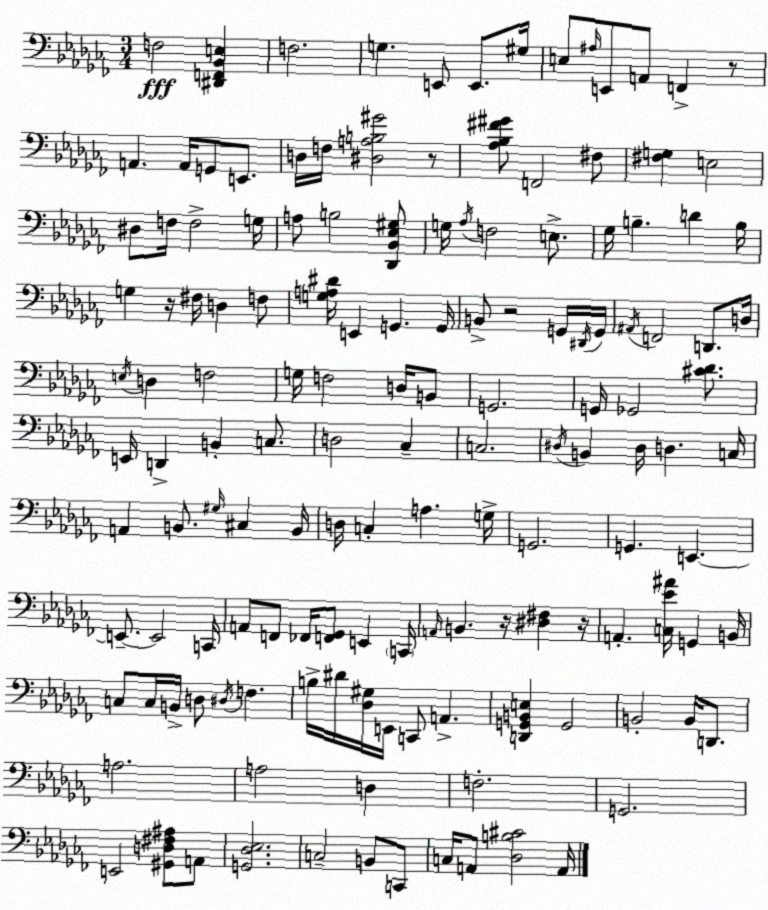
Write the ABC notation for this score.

X:1
T:
M:3/4
L:1/8
K:Abm clef=bass
!fff!=F,4 [^D,,=F,,B,,=E,]2 | =F,6 | =G,3 =E,, =E,,3/2 ^G,/2 | =E, {^A,/2} =E,, =A,, !accent!=F,,2 z |
=A,,3 =A,,/2 =G,, =E,,3/2 | =D,/2 =F,/2 [^D,=A,=B,^G]4 z | [A,B,^F^G] =F,,4 ^F, | [^F,=G,]2 =E,4 |
^D, =F,/2 !accent!=F,4 =G,/2 | =A, =B,4 [D,,_B,,E,^G,] | =G,/2 {/A,/2} =F,4 !accent!=E,3/2 | G,/2 !tenuto!=B,3 =D2 =B,/2 |
=G,2 z/2 ^F,/2 =D,2 =F, | [=G,=A,^D]/2 =E,,2 =G,,3 =G,,/2 | !accent!=B,, z4 =G,,/2 {/^D,,/2} =G,,/2 | {/^A,,/2} =F,,4 =D,,3/2 =D,/2 |
{/=E,/2} =D,2 =F,4 | =G,/2 =F,4 =D,/2 =B,, | =G,,6 | =G,,/2 _G,,4 [^CD]3/2 |
=E,,/2 !accent!=D,,2 .=B,,2 =C,3/2 | =D,4 !tenuto!C,2 | =C,6 | {/^D,/2} =B,,2 ^D,/2 =D,3 =C,/2 |
=A,,2 =B,,3/2 {^G,/2} ^C,2 =B,,/2 | =D,/2 .=C,2 =A,3 !accent!=G,/2 | =G,,6 | =G,,3 =E,,3- |
!tenuto!=E,,3/2- =E,,4 =C,,/2 | =A,, =F,, _F,,/2 [=F,,G,,] =E,,2 =C,,/2 | {=A,,/2} =B,,3 z/2 [^D,^F,]2 z/2 | .=A,,3 [=C,E^A]/2 =G,,2 =B,,/2 |
=C, =C,/2 !accent!=B,,/2 =D, {/^D,/2} =F,3 | !accent!=B,/2 ^D/2 [_D,^G,]/2 =E,,/2 =C,, !accent!=A,,3 | [=D,,=G,,=B,,=E,]2 =G,,4 | .=B,,4 =B,,/2 =D,,3/2 |
=A,6 | =A,4 =D,2 | .=F,6 | =G,,6 |
=E,,4 [^G,,=D,^F,^A,] =A,, | [=G,,D,E,]6 | !tenuto!=C,4 =B,, =C,, | =C,/2 =A,, [D,=B,^C]4 =A,,/2 |]